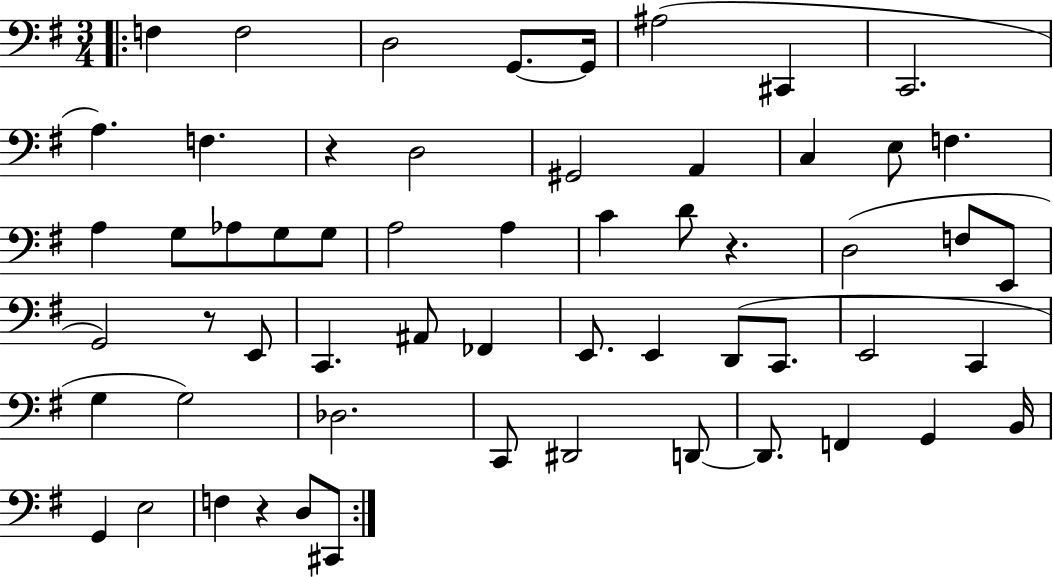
X:1
T:
M:3/4
L:1/8
K:G clef=bass
|: =F,2 =F,4 | D,4 G,,3/2- G,,/2 | (^A,4 ^C,,2 | C,,6 |
A,3) =F,3 | z2 D,4 | ^G,,4 A,,2 | C,2 E, =F,3 |
A,2 G, _A, G, G, | A,4 A,2 | C2 D z3 | (D,4 =F, E,, |
G,,4) z E,, | C,,3 ^A,, _F,,2 | E,,3/2 E,,2 (D,, C,,3/2 | E,,4 C,,2 |
G,2 G,4) | _D,6 | C,, ^D,,4 =D,,- | D,,3/2 =F,,2 G,,2 B,,/2 |
G,,2 E,4 | =F,2 z2 D, ^C,, :|